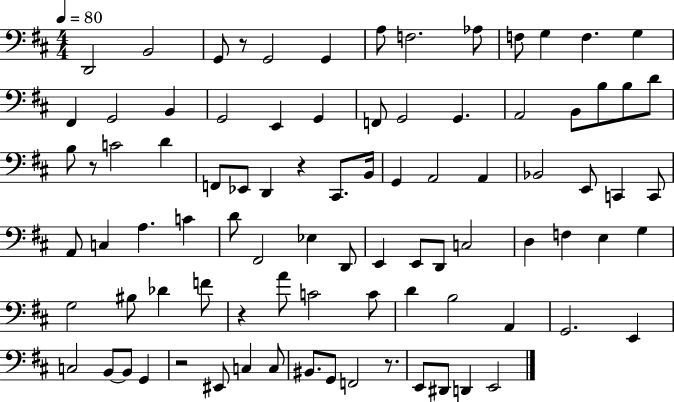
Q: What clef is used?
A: bass